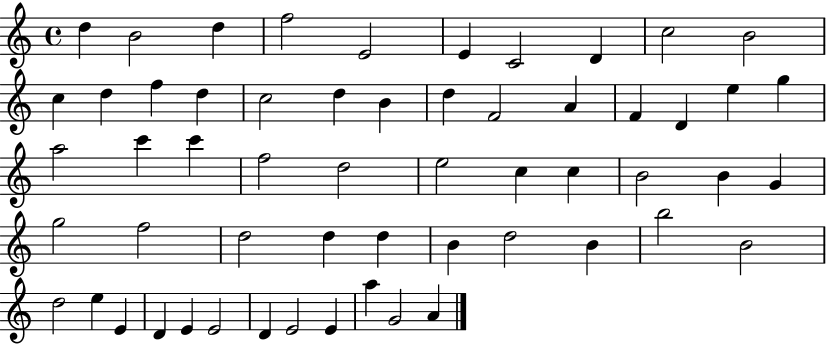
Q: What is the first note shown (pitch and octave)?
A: D5